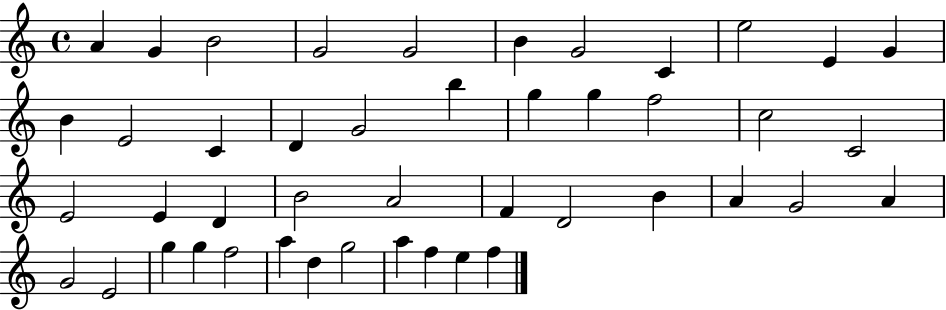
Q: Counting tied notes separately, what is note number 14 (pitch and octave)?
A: C4